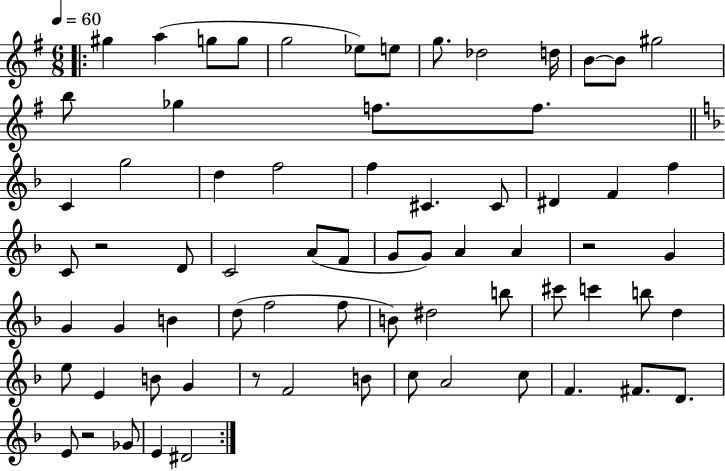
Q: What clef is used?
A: treble